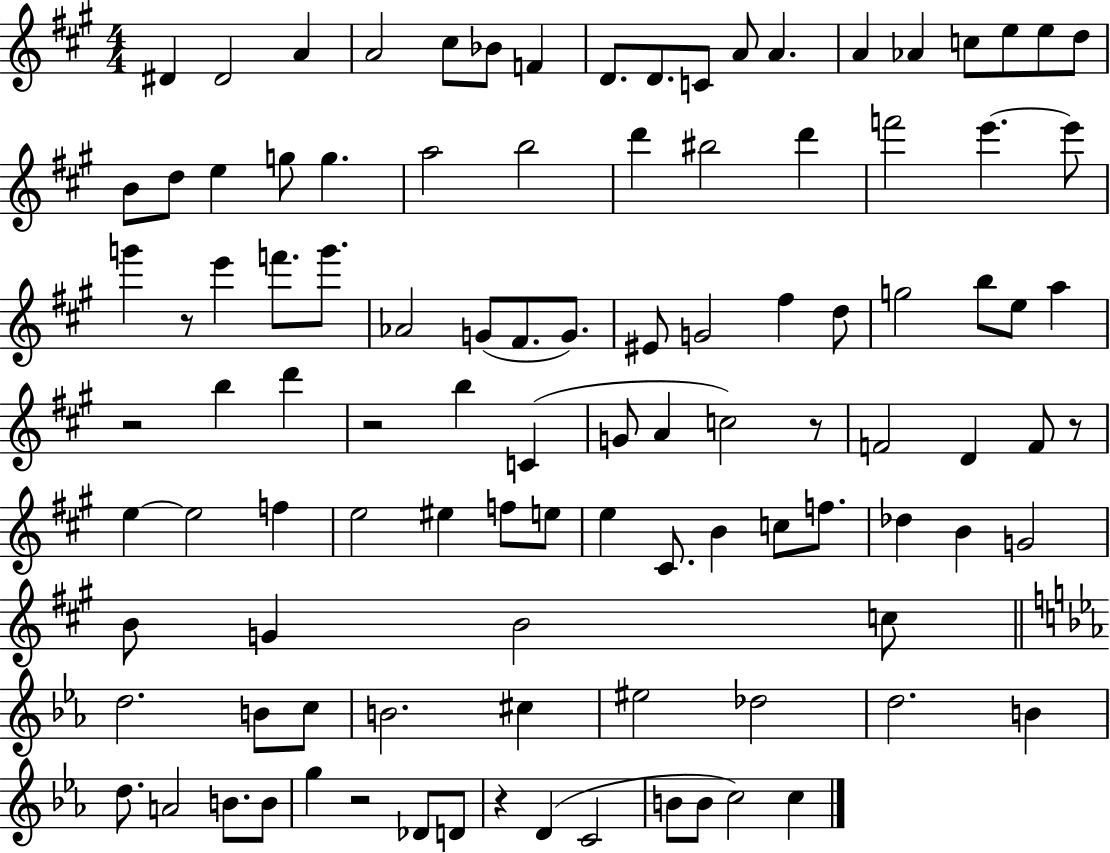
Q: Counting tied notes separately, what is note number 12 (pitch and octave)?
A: A4